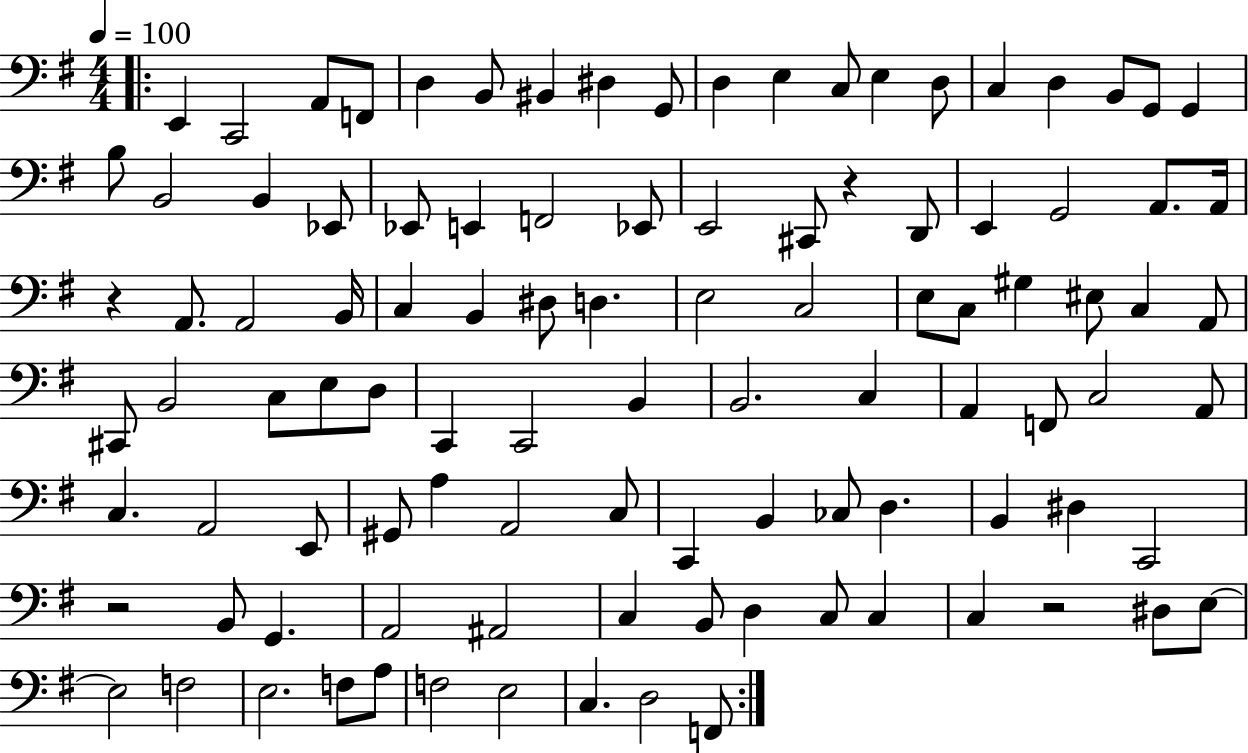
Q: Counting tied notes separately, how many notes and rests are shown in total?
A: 103